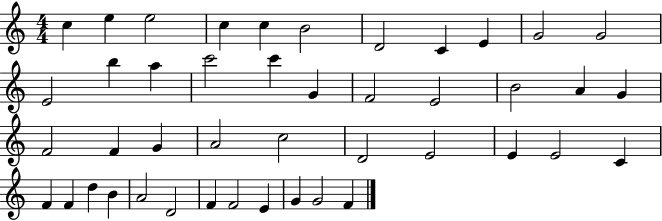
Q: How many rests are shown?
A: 0